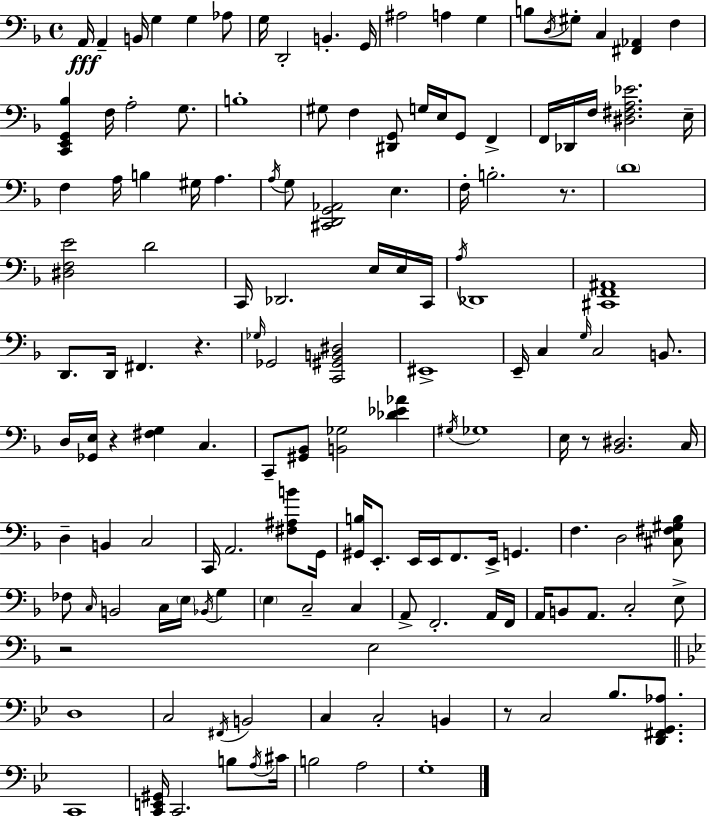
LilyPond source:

{
  \clef bass
  \time 4/4
  \defaultTimeSignature
  \key f \major
  a,16\fff a,4-- b,16 g4 g4 aes8 | g16 d,2-. b,4.-. g,16 | ais2 a4 g4 | b8 \acciaccatura { d16 } gis8-. c4 <fis, aes,>4 f4 | \break <c, e, g, bes>4 f16 a2-. g8. | b1-. | gis8 f4 <dis, g,>8 g16 e16 g,8 f,4-> | f,16 des,16 f16 <dis fis a ees'>2. e16-- | \break f4 a16 b4 gis16 a4. | \acciaccatura { a16 } g8 <cis, d, g, aes,>2 e4. | f16-. b2.-. r8. | \parenthesize d'1 | \break <dis f e'>2 d'2 | c,16 des,2. e16 e16 c,16 | \acciaccatura { a16 } des,1 | <cis, f, ais,>1 | \break d,8. d,16 fis,4. r4. | \grace { ges16 } ges,2 <c, gis, b, dis>2 | eis,1-> | e,16-- c4 \grace { g16 } c2 b,8. | \break d16 <ges, e>16 r4 <fis g>4 c4. | c,8-- <gis, bes,>8 <b, ges>2 <des' ees' aes'>4 | \acciaccatura { gis16 } ges1 | e16 r8 <bes, dis>2. c16 | \break d4-- b,4 c2 | c,16 a,2. <fis ais b'>8 g,16 | <gis, b>16 e,8.-. e,16 e,16 f,8. e,16-> g,4. | f4. d2 <cis fis gis bes>8 | \break fes8 \grace { c16 } b,2 c16 \parenthesize e16 \acciaccatura { bes,16 } g4 | \parenthesize e4 c2-- c4 | a,8-> f,2.-. a,16 f,16 | a,16 b,8 a,8. c2-. e8-> | \break r2 e2 | \bar "||" \break \key bes \major d1 | c2 \acciaccatura { fis,16 } b,2 | c4 c2-. b,4 | r8 c2 bes8. <d, fis, g, aes>8. | \break c,1 | <c, e, gis,>16 c,2. b8 \acciaccatura { a16 } cis'16 | b2 a2 | g1-. | \break \bar "|."
}